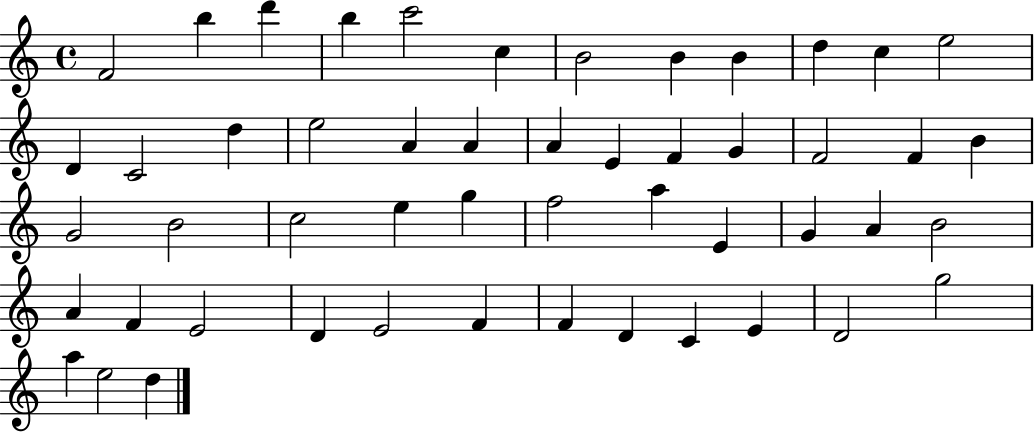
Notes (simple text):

F4/h B5/q D6/q B5/q C6/h C5/q B4/h B4/q B4/q D5/q C5/q E5/h D4/q C4/h D5/q E5/h A4/q A4/q A4/q E4/q F4/q G4/q F4/h F4/q B4/q G4/h B4/h C5/h E5/q G5/q F5/h A5/q E4/q G4/q A4/q B4/h A4/q F4/q E4/h D4/q E4/h F4/q F4/q D4/q C4/q E4/q D4/h G5/h A5/q E5/h D5/q